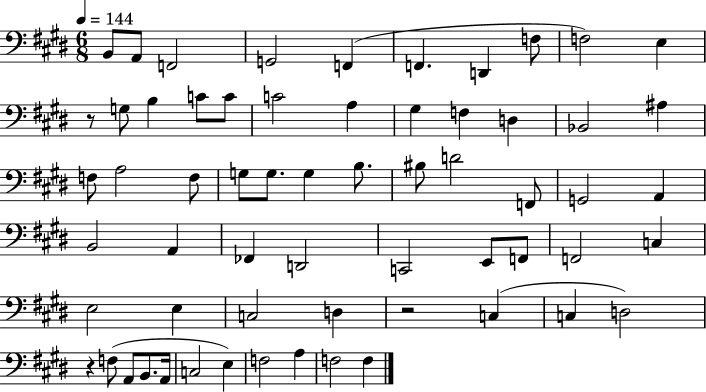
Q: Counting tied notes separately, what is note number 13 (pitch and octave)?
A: C4